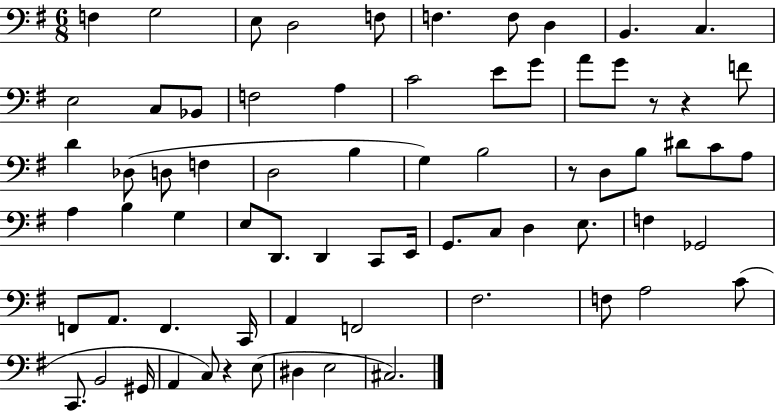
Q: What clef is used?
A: bass